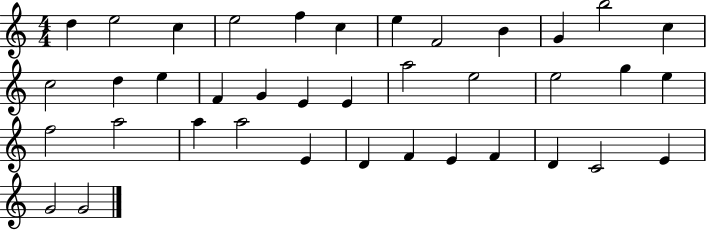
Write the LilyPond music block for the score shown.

{
  \clef treble
  \numericTimeSignature
  \time 4/4
  \key c \major
  d''4 e''2 c''4 | e''2 f''4 c''4 | e''4 f'2 b'4 | g'4 b''2 c''4 | \break c''2 d''4 e''4 | f'4 g'4 e'4 e'4 | a''2 e''2 | e''2 g''4 e''4 | \break f''2 a''2 | a''4 a''2 e'4 | d'4 f'4 e'4 f'4 | d'4 c'2 e'4 | \break g'2 g'2 | \bar "|."
}